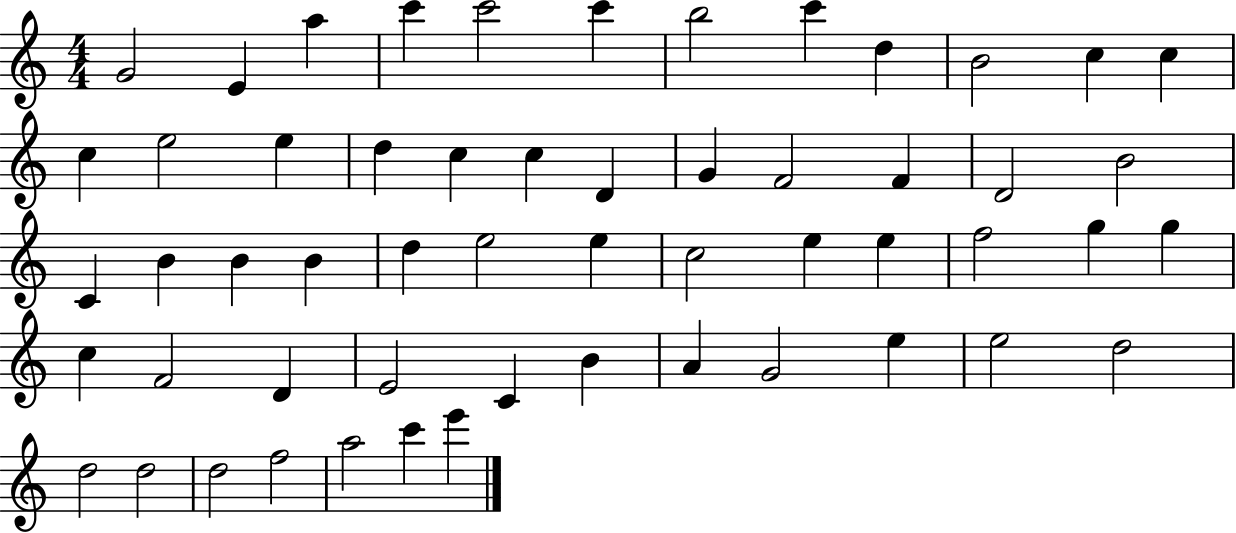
G4/h E4/q A5/q C6/q C6/h C6/q B5/h C6/q D5/q B4/h C5/q C5/q C5/q E5/h E5/q D5/q C5/q C5/q D4/q G4/q F4/h F4/q D4/h B4/h C4/q B4/q B4/q B4/q D5/q E5/h E5/q C5/h E5/q E5/q F5/h G5/q G5/q C5/q F4/h D4/q E4/h C4/q B4/q A4/q G4/h E5/q E5/h D5/h D5/h D5/h D5/h F5/h A5/h C6/q E6/q